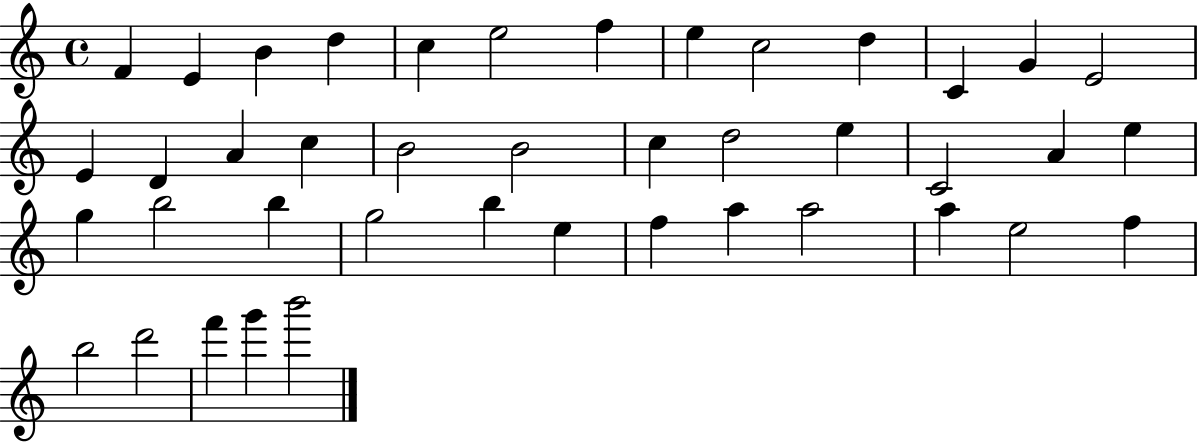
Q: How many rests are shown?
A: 0